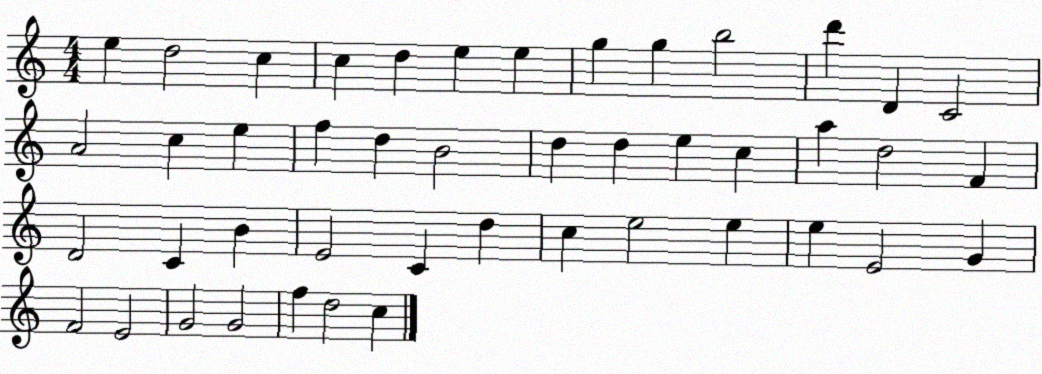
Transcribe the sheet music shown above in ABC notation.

X:1
T:
M:4/4
L:1/8
K:C
e2 d4 c2 | c2 d2 e2 e2 | g2 g2 b4 | d'2 D2 C4 |
A4 c2 e2 | f2 d2 B4 | d2 d2 e2 c2 | a2 d4 F2 |
D4 C2 B2 | E4 C2 d2 | c2 e4 e2 | e2 E4 G2 |
F4 E4 | G4 G4 | f2 d4 c2 |]